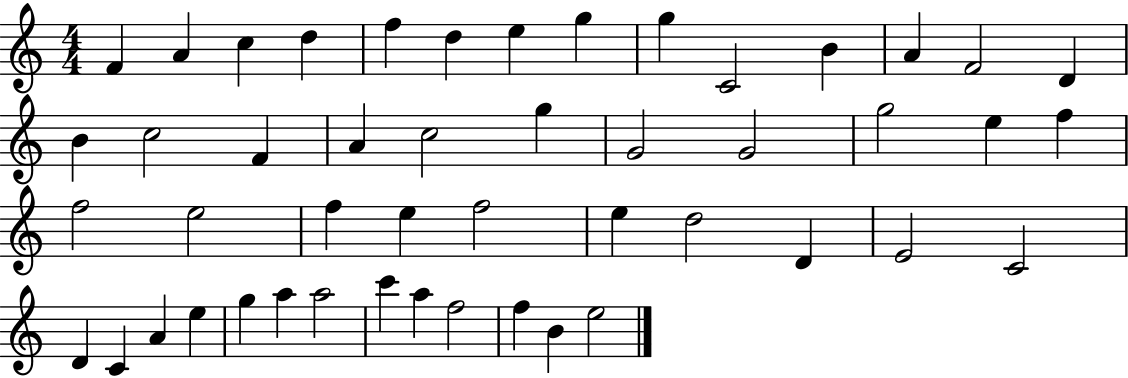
{
  \clef treble
  \numericTimeSignature
  \time 4/4
  \key c \major
  f'4 a'4 c''4 d''4 | f''4 d''4 e''4 g''4 | g''4 c'2 b'4 | a'4 f'2 d'4 | \break b'4 c''2 f'4 | a'4 c''2 g''4 | g'2 g'2 | g''2 e''4 f''4 | \break f''2 e''2 | f''4 e''4 f''2 | e''4 d''2 d'4 | e'2 c'2 | \break d'4 c'4 a'4 e''4 | g''4 a''4 a''2 | c'''4 a''4 f''2 | f''4 b'4 e''2 | \break \bar "|."
}